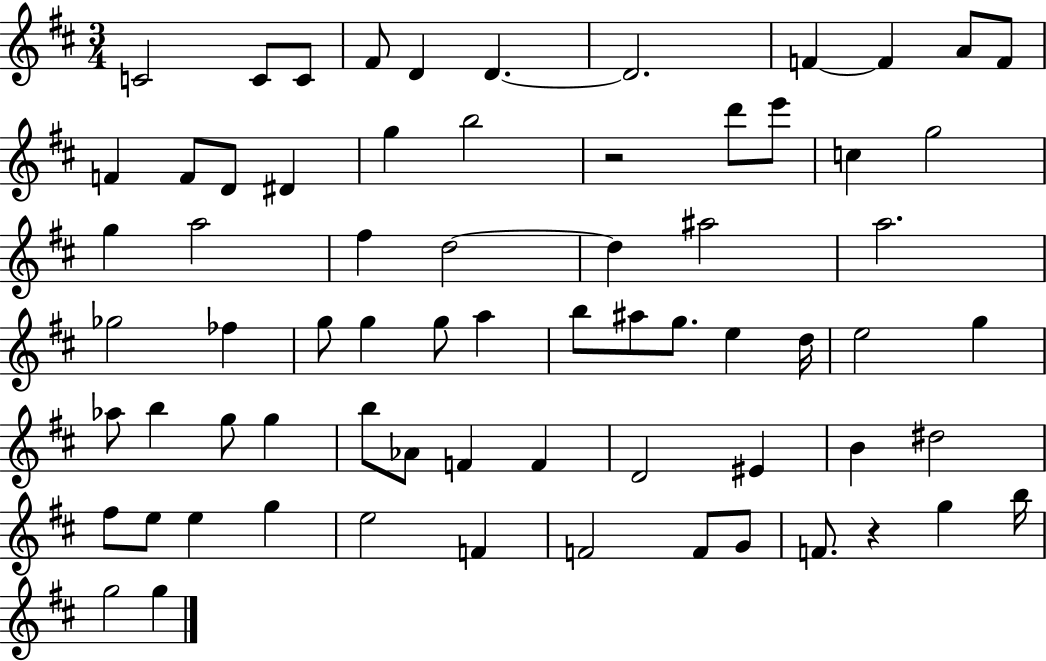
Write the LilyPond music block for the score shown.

{
  \clef treble
  \numericTimeSignature
  \time 3/4
  \key d \major
  c'2 c'8 c'8 | fis'8 d'4 d'4.~ | d'2. | f'4~ f'4 a'8 f'8 | \break f'4 f'8 d'8 dis'4 | g''4 b''2 | r2 d'''8 e'''8 | c''4 g''2 | \break g''4 a''2 | fis''4 d''2~ | d''4 ais''2 | a''2. | \break ges''2 fes''4 | g''8 g''4 g''8 a''4 | b''8 ais''8 g''8. e''4 d''16 | e''2 g''4 | \break aes''8 b''4 g''8 g''4 | b''8 aes'8 f'4 f'4 | d'2 eis'4 | b'4 dis''2 | \break fis''8 e''8 e''4 g''4 | e''2 f'4 | f'2 f'8 g'8 | f'8. r4 g''4 b''16 | \break g''2 g''4 | \bar "|."
}